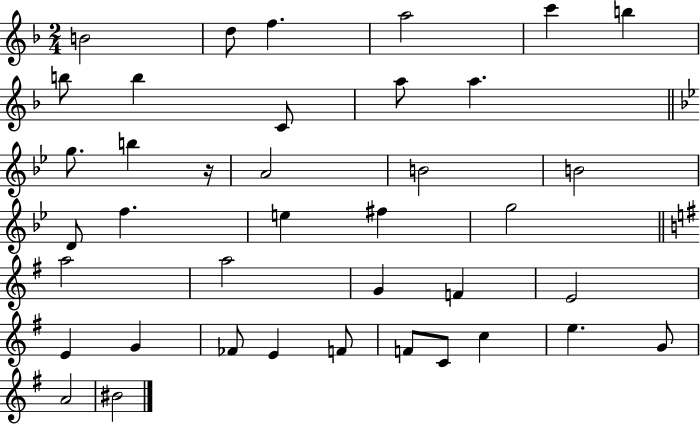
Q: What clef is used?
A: treble